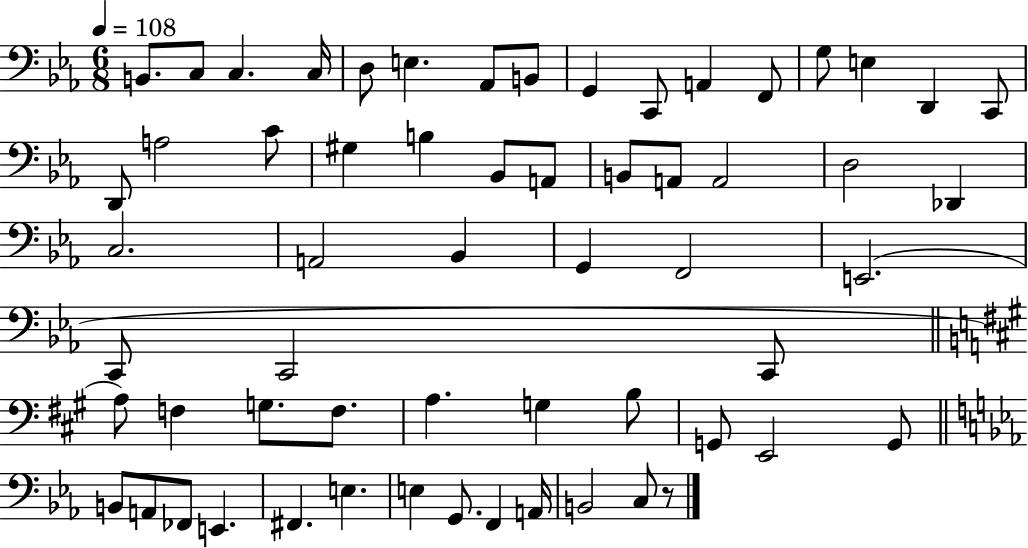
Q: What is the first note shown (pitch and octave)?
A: B2